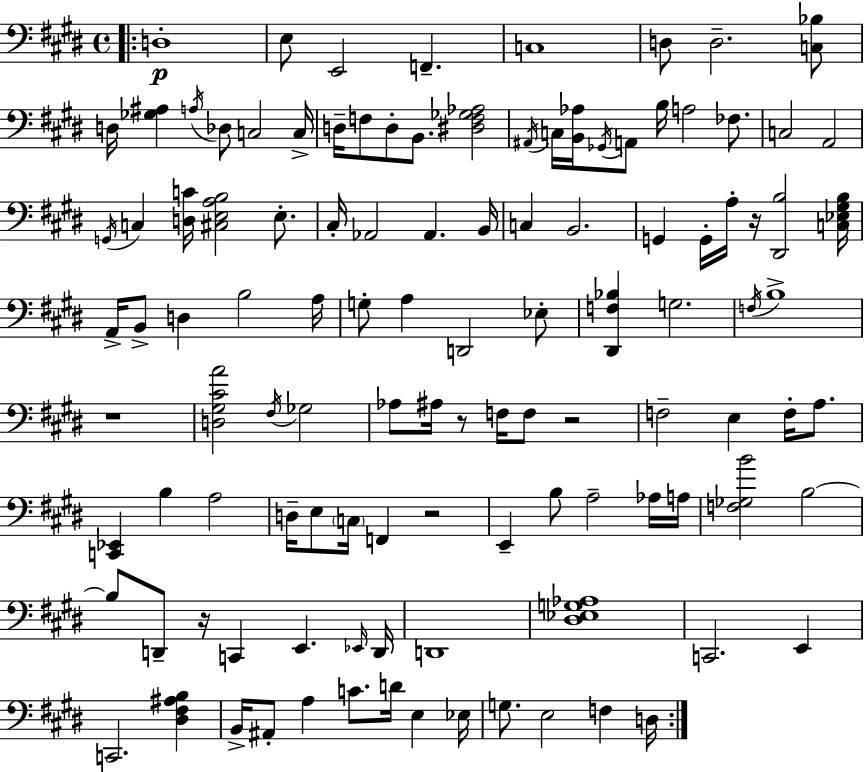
D3/w E3/e E2/h F2/q. C3/w D3/e D3/h. [C3,Bb3]/e D3/s [Gb3,A#3]/q {A3/s} Db3/e C3/h C3/s D3/s F3/e D3/e B2/e. [D#3,F3,Gb3,Ab3]/h {A#2/s} C3/s [B2,Ab3]/s {Gb2/s} A2/e B3/s A3/h Fb3/e. C3/h A2/h {G2/s} C3/q [D3,C4]/s [C#3,E3,A3,B3]/h E3/e. C#3/s Ab2/h Ab2/q. B2/s C3/q B2/h. G2/q G2/s A3/s R/s [D#2,B3]/h [C3,Eb3,G#3,B3]/s A2/s B2/e D3/q B3/h A3/s G3/e A3/q D2/h Eb3/e [D#2,F3,Bb3]/q G3/h. {F3/s} B3/w R/w [D3,G#3,C#4,A4]/h {F#3/s} Gb3/h Ab3/e A#3/s R/e F3/s F3/e R/h F3/h E3/q F3/s A3/e. [C2,Eb2]/q B3/q A3/h D3/s E3/e C3/s F2/q R/h E2/q B3/e A3/h Ab3/s A3/s [F3,Gb3,B4]/h B3/h B3/e D2/e R/s C2/q E2/q. {Eb2/s} D2/s D2/w [D#3,Eb3,G3,Ab3]/w C2/h. E2/q C2/h. [D#3,F#3,A#3,B3]/q B2/s A#2/e A3/q C4/e. D4/s E3/q Eb3/s G3/e. E3/h F3/q D3/s